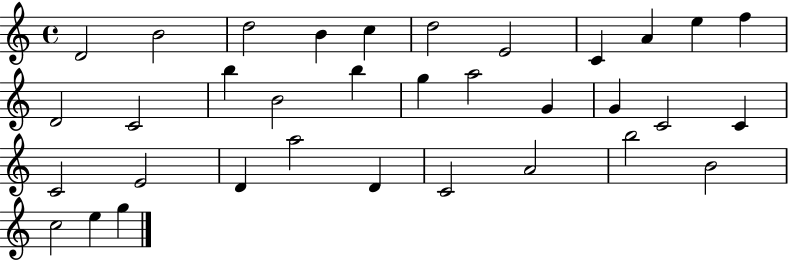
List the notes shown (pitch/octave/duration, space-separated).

D4/h B4/h D5/h B4/q C5/q D5/h E4/h C4/q A4/q E5/q F5/q D4/h C4/h B5/q B4/h B5/q G5/q A5/h G4/q G4/q C4/h C4/q C4/h E4/h D4/q A5/h D4/q C4/h A4/h B5/h B4/h C5/h E5/q G5/q